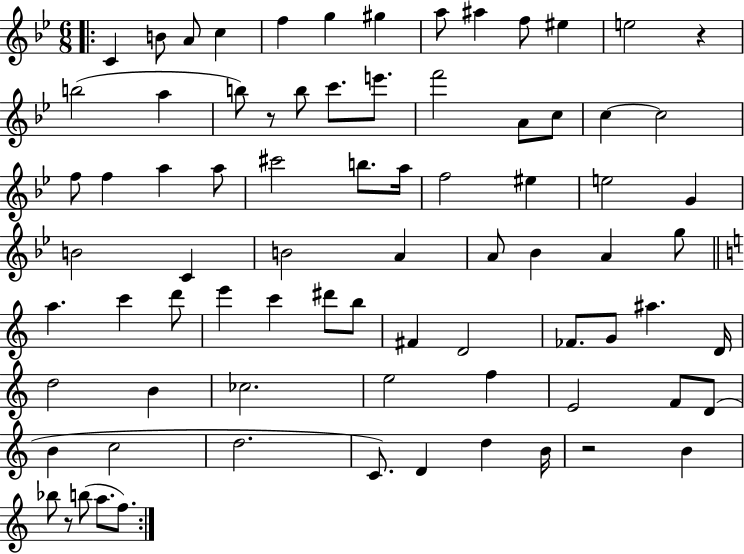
{
  \clef treble
  \numericTimeSignature
  \time 6/8
  \key bes \major
  \repeat volta 2 { \bar ".|:" c'4 b'8 a'8 c''4 | f''4 g''4 gis''4 | a''8 ais''4 f''8 eis''4 | e''2 r4 | \break b''2( a''4 | b''8) r8 b''8 c'''8. e'''8. | f'''2 a'8 c''8 | c''4~ c''2 | \break f''8 f''4 a''4 a''8 | cis'''2 b''8. a''16 | f''2 eis''4 | e''2 g'4 | \break b'2 c'4 | b'2 a'4 | a'8 bes'4 a'4 g''8 | \bar "||" \break \key a \minor a''4. c'''4 d'''8 | e'''4 c'''4 dis'''8 b''8 | fis'4 d'2 | fes'8. g'8 ais''4. d'16 | \break d''2 b'4 | ces''2. | e''2 f''4 | e'2 f'8 d'8( | \break b'4 c''2 | d''2. | c'8.) d'4 d''4 b'16 | r2 b'4 | \break bes''8 r8 b''8( a''8. f''8.) | }
}